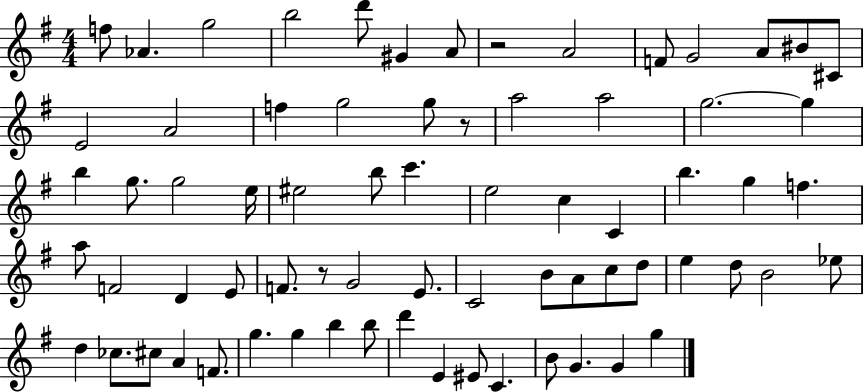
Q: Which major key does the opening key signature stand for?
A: G major